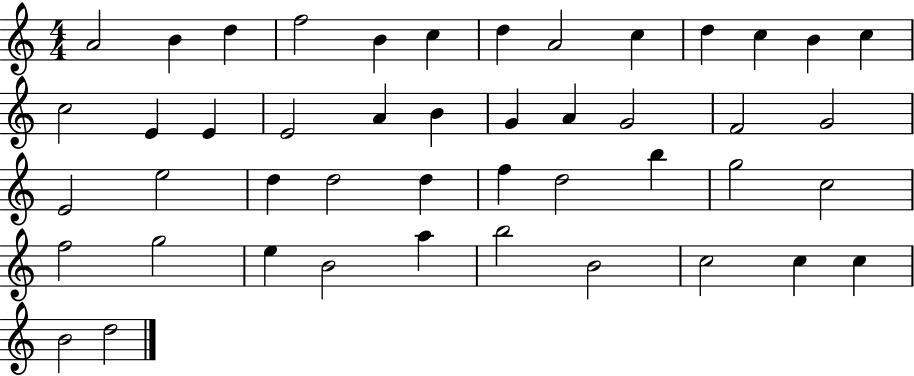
X:1
T:
M:4/4
L:1/8
K:C
A4 B2 d2 | f4 B2 c2 | d2 A4 c2 | d2 c2 B2 c2 |
c4 E2 E2 | E4 A2 B2 | G2 A2 G4 | F4 G4 |
E4 e4 | d2 d4 d2 | f2 d4 b2 | g4 c4 |
f4 g4 | e2 B4 a2 | b4 B4 | c4 c2 c2 |
B4 d4 |]